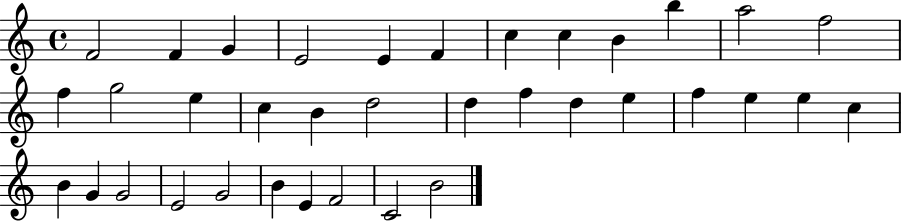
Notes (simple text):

F4/h F4/q G4/q E4/h E4/q F4/q C5/q C5/q B4/q B5/q A5/h F5/h F5/q G5/h E5/q C5/q B4/q D5/h D5/q F5/q D5/q E5/q F5/q E5/q E5/q C5/q B4/q G4/q G4/h E4/h G4/h B4/q E4/q F4/h C4/h B4/h